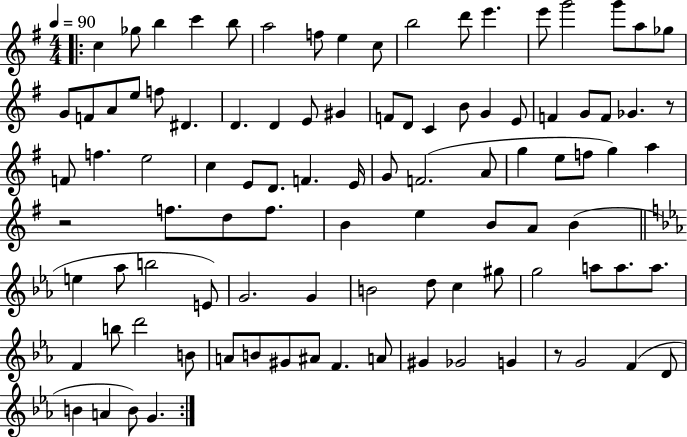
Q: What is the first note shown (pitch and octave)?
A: C5